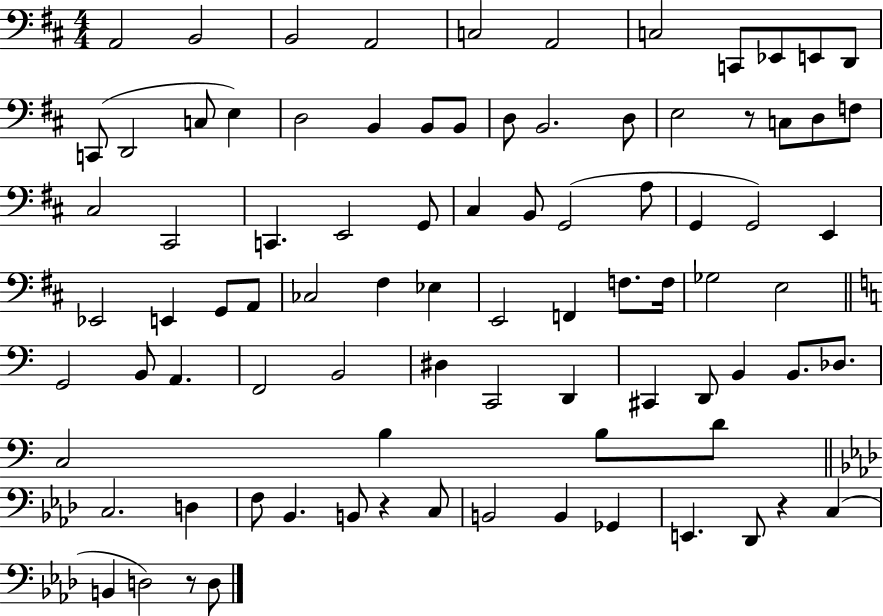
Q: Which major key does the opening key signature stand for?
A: D major